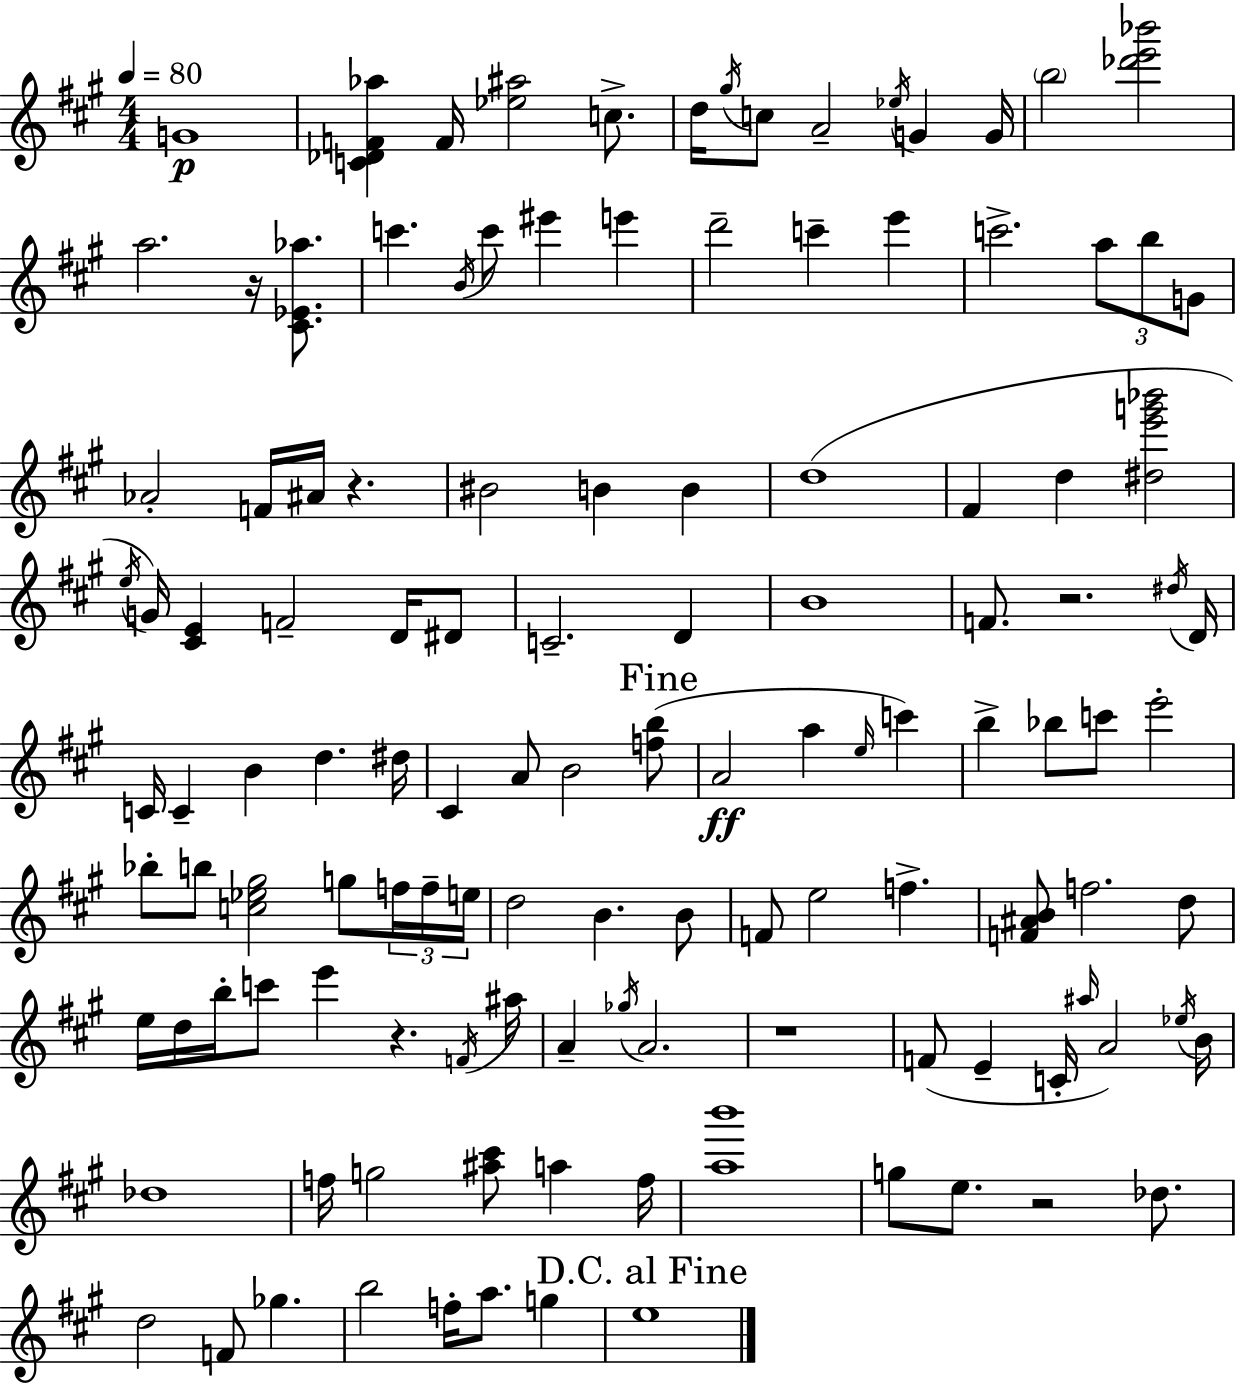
{
  \clef treble
  \numericTimeSignature
  \time 4/4
  \key a \major
  \tempo 4 = 80
  g'1\p | <c' des' f' aes''>4 f'16 <ees'' ais''>2 c''8.-> | d''16 \acciaccatura { gis''16 } c''8 a'2-- \acciaccatura { ees''16 } g'4 g'16 | \parenthesize b''2 <des''' e''' bes'''>2 | \break a''2. r16 <cis' ees' aes''>8. | c'''4. \acciaccatura { b'16 } c'''8 eis'''4 e'''4 | d'''2-- c'''4-- e'''4 | c'''2.-> \tuplet 3/2 { a''8 b''8 g'8 } | \break aes'2-. f'16 ais'16 r4. | bis'2 b'4 b'4 | d''1( | fis'4 d''4 <dis'' e''' g''' bes'''>2 | \break \acciaccatura { e''16 } g'16) <cis' e'>4 f'2-- d'16 dis'8 | c'2.-- d'4 | b'1 | f'8. r2. \acciaccatura { dis''16 } d'16 | \break c'16 c'4-- b'4 d''4. dis''16 | cis'4 a'8 b'2 <f'' b''>8( | \once \override Score.RehearsalMark.break-visibility = #begin-of-line-invisible \once \override Score.RehearsalMark.self-alignment-X = #RIGHT \mark "Fine" a'2\ff a''4 \grace { e''16 }) c'''4 | b''4-> bes''8 c'''8 e'''2-. | \break bes''8-. b''8 <c'' ees'' gis''>2 g''8 \tuplet 3/2 { f''16 f''16-- e''16 } | d''2 b'4. b'8 | f'8 e''2 f''4.-> | <f' ais' b'>8 f''2. d''8 | \break e''16 d''16 b''16-. c'''8 e'''4 r4. \acciaccatura { f'16 } ais''16 | a'4-- \acciaccatura { ges''16 } a'2. | r1 | f'8( e'4-- c'16-. \grace { ais''16 } a'2) \acciaccatura { ees''16 } b'16 | \break des''1 | f''16 g''2 <ais'' cis'''>8 a''4 f''16 | <a'' b'''>1 | g''8 e''8. r2 des''8. | \break d''2 f'8 ges''4. | b''2 f''16-. a''8. g''4 | e''1 | \once \override Score.RehearsalMark.break-visibility = #begin-of-line-invisible \once \override Score.RehearsalMark.self-alignment-X = #RIGHT \mark "D.C. al Fine" \bar "|."
}